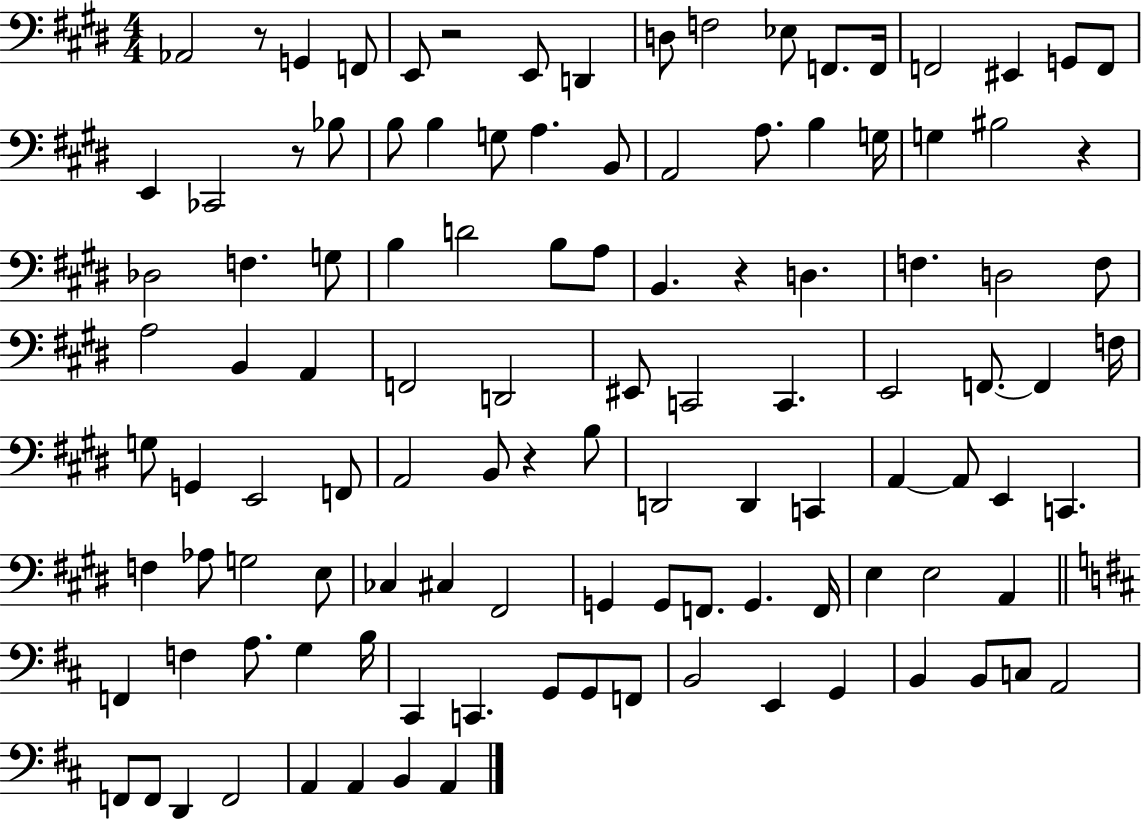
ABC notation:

X:1
T:
M:4/4
L:1/8
K:E clef=bass
_A,,4 z =G,,2 =F,, | E,, z4 E,, =D,,2 | =D, =F,4 _E, =F,,3/2 =F,,/2 | =F,,4 ^E,,2 =G,, =F,, |
E,,2 _C,,4 z _B, | B, B,2 =G, A,3 B,, | A,,4 A,3/2 B,2 =G,/2 | =G,2 ^B,4 z2 |
_D,4 =F,3 =G, | B,2 =D4 B, A, | B,,3 z2 =D,3 | =F,3 =D,4 =F, |
A,4 B,,2 A,,2 | =F,,4 =D,,4 | ^E,, =C,,4 =C,,3 | E,,4 =F,,3/2- =F,,2 =F,/2 |
=G, =G,,2 E,,4 =F,, | A,,4 B,, z2 B, | =D,,4 =D,,2 =C,,2 | A,,2- A,, E,,2 =C,,3 |
=F,2 _A, =G,4 E, | _C,2 ^C,2 F,,4 | =G,,2 =G,, =F,,3/2 =G,,3 =F,,/2 | E,2 E,4 A,,2 ||
K:D clef=bass
=F,,2 =F,2 A,3/2 G,2 B,/2 | C,,2 =C,,3 G,, G,, =F,, | B,,4 E,,2 G,,2 | B,,2 B,, =C, A,,4 |
=F,, =F,, D,,2 =F,,4 | A,,2 A,,2 B,,2 A,,2 |]